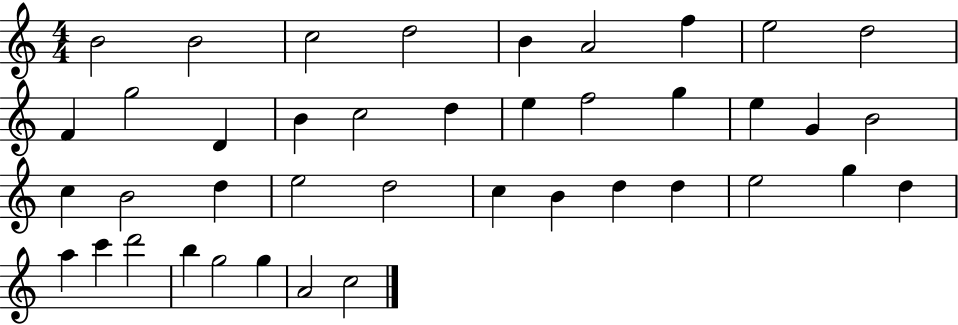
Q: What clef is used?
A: treble